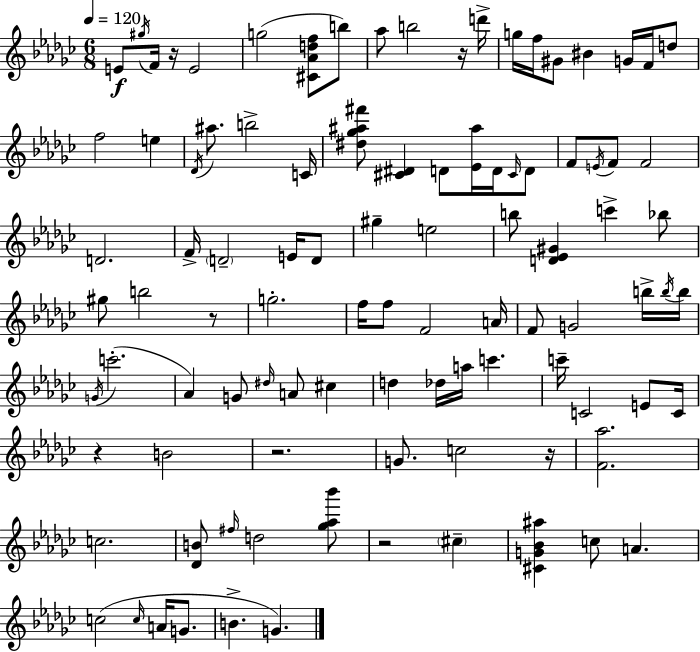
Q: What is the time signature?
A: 6/8